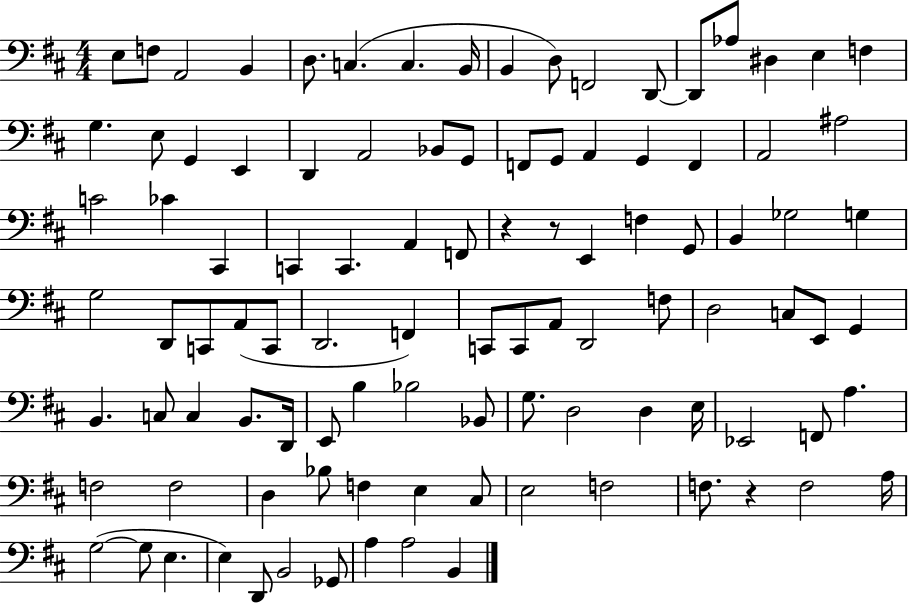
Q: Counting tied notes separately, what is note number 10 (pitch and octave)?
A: D3